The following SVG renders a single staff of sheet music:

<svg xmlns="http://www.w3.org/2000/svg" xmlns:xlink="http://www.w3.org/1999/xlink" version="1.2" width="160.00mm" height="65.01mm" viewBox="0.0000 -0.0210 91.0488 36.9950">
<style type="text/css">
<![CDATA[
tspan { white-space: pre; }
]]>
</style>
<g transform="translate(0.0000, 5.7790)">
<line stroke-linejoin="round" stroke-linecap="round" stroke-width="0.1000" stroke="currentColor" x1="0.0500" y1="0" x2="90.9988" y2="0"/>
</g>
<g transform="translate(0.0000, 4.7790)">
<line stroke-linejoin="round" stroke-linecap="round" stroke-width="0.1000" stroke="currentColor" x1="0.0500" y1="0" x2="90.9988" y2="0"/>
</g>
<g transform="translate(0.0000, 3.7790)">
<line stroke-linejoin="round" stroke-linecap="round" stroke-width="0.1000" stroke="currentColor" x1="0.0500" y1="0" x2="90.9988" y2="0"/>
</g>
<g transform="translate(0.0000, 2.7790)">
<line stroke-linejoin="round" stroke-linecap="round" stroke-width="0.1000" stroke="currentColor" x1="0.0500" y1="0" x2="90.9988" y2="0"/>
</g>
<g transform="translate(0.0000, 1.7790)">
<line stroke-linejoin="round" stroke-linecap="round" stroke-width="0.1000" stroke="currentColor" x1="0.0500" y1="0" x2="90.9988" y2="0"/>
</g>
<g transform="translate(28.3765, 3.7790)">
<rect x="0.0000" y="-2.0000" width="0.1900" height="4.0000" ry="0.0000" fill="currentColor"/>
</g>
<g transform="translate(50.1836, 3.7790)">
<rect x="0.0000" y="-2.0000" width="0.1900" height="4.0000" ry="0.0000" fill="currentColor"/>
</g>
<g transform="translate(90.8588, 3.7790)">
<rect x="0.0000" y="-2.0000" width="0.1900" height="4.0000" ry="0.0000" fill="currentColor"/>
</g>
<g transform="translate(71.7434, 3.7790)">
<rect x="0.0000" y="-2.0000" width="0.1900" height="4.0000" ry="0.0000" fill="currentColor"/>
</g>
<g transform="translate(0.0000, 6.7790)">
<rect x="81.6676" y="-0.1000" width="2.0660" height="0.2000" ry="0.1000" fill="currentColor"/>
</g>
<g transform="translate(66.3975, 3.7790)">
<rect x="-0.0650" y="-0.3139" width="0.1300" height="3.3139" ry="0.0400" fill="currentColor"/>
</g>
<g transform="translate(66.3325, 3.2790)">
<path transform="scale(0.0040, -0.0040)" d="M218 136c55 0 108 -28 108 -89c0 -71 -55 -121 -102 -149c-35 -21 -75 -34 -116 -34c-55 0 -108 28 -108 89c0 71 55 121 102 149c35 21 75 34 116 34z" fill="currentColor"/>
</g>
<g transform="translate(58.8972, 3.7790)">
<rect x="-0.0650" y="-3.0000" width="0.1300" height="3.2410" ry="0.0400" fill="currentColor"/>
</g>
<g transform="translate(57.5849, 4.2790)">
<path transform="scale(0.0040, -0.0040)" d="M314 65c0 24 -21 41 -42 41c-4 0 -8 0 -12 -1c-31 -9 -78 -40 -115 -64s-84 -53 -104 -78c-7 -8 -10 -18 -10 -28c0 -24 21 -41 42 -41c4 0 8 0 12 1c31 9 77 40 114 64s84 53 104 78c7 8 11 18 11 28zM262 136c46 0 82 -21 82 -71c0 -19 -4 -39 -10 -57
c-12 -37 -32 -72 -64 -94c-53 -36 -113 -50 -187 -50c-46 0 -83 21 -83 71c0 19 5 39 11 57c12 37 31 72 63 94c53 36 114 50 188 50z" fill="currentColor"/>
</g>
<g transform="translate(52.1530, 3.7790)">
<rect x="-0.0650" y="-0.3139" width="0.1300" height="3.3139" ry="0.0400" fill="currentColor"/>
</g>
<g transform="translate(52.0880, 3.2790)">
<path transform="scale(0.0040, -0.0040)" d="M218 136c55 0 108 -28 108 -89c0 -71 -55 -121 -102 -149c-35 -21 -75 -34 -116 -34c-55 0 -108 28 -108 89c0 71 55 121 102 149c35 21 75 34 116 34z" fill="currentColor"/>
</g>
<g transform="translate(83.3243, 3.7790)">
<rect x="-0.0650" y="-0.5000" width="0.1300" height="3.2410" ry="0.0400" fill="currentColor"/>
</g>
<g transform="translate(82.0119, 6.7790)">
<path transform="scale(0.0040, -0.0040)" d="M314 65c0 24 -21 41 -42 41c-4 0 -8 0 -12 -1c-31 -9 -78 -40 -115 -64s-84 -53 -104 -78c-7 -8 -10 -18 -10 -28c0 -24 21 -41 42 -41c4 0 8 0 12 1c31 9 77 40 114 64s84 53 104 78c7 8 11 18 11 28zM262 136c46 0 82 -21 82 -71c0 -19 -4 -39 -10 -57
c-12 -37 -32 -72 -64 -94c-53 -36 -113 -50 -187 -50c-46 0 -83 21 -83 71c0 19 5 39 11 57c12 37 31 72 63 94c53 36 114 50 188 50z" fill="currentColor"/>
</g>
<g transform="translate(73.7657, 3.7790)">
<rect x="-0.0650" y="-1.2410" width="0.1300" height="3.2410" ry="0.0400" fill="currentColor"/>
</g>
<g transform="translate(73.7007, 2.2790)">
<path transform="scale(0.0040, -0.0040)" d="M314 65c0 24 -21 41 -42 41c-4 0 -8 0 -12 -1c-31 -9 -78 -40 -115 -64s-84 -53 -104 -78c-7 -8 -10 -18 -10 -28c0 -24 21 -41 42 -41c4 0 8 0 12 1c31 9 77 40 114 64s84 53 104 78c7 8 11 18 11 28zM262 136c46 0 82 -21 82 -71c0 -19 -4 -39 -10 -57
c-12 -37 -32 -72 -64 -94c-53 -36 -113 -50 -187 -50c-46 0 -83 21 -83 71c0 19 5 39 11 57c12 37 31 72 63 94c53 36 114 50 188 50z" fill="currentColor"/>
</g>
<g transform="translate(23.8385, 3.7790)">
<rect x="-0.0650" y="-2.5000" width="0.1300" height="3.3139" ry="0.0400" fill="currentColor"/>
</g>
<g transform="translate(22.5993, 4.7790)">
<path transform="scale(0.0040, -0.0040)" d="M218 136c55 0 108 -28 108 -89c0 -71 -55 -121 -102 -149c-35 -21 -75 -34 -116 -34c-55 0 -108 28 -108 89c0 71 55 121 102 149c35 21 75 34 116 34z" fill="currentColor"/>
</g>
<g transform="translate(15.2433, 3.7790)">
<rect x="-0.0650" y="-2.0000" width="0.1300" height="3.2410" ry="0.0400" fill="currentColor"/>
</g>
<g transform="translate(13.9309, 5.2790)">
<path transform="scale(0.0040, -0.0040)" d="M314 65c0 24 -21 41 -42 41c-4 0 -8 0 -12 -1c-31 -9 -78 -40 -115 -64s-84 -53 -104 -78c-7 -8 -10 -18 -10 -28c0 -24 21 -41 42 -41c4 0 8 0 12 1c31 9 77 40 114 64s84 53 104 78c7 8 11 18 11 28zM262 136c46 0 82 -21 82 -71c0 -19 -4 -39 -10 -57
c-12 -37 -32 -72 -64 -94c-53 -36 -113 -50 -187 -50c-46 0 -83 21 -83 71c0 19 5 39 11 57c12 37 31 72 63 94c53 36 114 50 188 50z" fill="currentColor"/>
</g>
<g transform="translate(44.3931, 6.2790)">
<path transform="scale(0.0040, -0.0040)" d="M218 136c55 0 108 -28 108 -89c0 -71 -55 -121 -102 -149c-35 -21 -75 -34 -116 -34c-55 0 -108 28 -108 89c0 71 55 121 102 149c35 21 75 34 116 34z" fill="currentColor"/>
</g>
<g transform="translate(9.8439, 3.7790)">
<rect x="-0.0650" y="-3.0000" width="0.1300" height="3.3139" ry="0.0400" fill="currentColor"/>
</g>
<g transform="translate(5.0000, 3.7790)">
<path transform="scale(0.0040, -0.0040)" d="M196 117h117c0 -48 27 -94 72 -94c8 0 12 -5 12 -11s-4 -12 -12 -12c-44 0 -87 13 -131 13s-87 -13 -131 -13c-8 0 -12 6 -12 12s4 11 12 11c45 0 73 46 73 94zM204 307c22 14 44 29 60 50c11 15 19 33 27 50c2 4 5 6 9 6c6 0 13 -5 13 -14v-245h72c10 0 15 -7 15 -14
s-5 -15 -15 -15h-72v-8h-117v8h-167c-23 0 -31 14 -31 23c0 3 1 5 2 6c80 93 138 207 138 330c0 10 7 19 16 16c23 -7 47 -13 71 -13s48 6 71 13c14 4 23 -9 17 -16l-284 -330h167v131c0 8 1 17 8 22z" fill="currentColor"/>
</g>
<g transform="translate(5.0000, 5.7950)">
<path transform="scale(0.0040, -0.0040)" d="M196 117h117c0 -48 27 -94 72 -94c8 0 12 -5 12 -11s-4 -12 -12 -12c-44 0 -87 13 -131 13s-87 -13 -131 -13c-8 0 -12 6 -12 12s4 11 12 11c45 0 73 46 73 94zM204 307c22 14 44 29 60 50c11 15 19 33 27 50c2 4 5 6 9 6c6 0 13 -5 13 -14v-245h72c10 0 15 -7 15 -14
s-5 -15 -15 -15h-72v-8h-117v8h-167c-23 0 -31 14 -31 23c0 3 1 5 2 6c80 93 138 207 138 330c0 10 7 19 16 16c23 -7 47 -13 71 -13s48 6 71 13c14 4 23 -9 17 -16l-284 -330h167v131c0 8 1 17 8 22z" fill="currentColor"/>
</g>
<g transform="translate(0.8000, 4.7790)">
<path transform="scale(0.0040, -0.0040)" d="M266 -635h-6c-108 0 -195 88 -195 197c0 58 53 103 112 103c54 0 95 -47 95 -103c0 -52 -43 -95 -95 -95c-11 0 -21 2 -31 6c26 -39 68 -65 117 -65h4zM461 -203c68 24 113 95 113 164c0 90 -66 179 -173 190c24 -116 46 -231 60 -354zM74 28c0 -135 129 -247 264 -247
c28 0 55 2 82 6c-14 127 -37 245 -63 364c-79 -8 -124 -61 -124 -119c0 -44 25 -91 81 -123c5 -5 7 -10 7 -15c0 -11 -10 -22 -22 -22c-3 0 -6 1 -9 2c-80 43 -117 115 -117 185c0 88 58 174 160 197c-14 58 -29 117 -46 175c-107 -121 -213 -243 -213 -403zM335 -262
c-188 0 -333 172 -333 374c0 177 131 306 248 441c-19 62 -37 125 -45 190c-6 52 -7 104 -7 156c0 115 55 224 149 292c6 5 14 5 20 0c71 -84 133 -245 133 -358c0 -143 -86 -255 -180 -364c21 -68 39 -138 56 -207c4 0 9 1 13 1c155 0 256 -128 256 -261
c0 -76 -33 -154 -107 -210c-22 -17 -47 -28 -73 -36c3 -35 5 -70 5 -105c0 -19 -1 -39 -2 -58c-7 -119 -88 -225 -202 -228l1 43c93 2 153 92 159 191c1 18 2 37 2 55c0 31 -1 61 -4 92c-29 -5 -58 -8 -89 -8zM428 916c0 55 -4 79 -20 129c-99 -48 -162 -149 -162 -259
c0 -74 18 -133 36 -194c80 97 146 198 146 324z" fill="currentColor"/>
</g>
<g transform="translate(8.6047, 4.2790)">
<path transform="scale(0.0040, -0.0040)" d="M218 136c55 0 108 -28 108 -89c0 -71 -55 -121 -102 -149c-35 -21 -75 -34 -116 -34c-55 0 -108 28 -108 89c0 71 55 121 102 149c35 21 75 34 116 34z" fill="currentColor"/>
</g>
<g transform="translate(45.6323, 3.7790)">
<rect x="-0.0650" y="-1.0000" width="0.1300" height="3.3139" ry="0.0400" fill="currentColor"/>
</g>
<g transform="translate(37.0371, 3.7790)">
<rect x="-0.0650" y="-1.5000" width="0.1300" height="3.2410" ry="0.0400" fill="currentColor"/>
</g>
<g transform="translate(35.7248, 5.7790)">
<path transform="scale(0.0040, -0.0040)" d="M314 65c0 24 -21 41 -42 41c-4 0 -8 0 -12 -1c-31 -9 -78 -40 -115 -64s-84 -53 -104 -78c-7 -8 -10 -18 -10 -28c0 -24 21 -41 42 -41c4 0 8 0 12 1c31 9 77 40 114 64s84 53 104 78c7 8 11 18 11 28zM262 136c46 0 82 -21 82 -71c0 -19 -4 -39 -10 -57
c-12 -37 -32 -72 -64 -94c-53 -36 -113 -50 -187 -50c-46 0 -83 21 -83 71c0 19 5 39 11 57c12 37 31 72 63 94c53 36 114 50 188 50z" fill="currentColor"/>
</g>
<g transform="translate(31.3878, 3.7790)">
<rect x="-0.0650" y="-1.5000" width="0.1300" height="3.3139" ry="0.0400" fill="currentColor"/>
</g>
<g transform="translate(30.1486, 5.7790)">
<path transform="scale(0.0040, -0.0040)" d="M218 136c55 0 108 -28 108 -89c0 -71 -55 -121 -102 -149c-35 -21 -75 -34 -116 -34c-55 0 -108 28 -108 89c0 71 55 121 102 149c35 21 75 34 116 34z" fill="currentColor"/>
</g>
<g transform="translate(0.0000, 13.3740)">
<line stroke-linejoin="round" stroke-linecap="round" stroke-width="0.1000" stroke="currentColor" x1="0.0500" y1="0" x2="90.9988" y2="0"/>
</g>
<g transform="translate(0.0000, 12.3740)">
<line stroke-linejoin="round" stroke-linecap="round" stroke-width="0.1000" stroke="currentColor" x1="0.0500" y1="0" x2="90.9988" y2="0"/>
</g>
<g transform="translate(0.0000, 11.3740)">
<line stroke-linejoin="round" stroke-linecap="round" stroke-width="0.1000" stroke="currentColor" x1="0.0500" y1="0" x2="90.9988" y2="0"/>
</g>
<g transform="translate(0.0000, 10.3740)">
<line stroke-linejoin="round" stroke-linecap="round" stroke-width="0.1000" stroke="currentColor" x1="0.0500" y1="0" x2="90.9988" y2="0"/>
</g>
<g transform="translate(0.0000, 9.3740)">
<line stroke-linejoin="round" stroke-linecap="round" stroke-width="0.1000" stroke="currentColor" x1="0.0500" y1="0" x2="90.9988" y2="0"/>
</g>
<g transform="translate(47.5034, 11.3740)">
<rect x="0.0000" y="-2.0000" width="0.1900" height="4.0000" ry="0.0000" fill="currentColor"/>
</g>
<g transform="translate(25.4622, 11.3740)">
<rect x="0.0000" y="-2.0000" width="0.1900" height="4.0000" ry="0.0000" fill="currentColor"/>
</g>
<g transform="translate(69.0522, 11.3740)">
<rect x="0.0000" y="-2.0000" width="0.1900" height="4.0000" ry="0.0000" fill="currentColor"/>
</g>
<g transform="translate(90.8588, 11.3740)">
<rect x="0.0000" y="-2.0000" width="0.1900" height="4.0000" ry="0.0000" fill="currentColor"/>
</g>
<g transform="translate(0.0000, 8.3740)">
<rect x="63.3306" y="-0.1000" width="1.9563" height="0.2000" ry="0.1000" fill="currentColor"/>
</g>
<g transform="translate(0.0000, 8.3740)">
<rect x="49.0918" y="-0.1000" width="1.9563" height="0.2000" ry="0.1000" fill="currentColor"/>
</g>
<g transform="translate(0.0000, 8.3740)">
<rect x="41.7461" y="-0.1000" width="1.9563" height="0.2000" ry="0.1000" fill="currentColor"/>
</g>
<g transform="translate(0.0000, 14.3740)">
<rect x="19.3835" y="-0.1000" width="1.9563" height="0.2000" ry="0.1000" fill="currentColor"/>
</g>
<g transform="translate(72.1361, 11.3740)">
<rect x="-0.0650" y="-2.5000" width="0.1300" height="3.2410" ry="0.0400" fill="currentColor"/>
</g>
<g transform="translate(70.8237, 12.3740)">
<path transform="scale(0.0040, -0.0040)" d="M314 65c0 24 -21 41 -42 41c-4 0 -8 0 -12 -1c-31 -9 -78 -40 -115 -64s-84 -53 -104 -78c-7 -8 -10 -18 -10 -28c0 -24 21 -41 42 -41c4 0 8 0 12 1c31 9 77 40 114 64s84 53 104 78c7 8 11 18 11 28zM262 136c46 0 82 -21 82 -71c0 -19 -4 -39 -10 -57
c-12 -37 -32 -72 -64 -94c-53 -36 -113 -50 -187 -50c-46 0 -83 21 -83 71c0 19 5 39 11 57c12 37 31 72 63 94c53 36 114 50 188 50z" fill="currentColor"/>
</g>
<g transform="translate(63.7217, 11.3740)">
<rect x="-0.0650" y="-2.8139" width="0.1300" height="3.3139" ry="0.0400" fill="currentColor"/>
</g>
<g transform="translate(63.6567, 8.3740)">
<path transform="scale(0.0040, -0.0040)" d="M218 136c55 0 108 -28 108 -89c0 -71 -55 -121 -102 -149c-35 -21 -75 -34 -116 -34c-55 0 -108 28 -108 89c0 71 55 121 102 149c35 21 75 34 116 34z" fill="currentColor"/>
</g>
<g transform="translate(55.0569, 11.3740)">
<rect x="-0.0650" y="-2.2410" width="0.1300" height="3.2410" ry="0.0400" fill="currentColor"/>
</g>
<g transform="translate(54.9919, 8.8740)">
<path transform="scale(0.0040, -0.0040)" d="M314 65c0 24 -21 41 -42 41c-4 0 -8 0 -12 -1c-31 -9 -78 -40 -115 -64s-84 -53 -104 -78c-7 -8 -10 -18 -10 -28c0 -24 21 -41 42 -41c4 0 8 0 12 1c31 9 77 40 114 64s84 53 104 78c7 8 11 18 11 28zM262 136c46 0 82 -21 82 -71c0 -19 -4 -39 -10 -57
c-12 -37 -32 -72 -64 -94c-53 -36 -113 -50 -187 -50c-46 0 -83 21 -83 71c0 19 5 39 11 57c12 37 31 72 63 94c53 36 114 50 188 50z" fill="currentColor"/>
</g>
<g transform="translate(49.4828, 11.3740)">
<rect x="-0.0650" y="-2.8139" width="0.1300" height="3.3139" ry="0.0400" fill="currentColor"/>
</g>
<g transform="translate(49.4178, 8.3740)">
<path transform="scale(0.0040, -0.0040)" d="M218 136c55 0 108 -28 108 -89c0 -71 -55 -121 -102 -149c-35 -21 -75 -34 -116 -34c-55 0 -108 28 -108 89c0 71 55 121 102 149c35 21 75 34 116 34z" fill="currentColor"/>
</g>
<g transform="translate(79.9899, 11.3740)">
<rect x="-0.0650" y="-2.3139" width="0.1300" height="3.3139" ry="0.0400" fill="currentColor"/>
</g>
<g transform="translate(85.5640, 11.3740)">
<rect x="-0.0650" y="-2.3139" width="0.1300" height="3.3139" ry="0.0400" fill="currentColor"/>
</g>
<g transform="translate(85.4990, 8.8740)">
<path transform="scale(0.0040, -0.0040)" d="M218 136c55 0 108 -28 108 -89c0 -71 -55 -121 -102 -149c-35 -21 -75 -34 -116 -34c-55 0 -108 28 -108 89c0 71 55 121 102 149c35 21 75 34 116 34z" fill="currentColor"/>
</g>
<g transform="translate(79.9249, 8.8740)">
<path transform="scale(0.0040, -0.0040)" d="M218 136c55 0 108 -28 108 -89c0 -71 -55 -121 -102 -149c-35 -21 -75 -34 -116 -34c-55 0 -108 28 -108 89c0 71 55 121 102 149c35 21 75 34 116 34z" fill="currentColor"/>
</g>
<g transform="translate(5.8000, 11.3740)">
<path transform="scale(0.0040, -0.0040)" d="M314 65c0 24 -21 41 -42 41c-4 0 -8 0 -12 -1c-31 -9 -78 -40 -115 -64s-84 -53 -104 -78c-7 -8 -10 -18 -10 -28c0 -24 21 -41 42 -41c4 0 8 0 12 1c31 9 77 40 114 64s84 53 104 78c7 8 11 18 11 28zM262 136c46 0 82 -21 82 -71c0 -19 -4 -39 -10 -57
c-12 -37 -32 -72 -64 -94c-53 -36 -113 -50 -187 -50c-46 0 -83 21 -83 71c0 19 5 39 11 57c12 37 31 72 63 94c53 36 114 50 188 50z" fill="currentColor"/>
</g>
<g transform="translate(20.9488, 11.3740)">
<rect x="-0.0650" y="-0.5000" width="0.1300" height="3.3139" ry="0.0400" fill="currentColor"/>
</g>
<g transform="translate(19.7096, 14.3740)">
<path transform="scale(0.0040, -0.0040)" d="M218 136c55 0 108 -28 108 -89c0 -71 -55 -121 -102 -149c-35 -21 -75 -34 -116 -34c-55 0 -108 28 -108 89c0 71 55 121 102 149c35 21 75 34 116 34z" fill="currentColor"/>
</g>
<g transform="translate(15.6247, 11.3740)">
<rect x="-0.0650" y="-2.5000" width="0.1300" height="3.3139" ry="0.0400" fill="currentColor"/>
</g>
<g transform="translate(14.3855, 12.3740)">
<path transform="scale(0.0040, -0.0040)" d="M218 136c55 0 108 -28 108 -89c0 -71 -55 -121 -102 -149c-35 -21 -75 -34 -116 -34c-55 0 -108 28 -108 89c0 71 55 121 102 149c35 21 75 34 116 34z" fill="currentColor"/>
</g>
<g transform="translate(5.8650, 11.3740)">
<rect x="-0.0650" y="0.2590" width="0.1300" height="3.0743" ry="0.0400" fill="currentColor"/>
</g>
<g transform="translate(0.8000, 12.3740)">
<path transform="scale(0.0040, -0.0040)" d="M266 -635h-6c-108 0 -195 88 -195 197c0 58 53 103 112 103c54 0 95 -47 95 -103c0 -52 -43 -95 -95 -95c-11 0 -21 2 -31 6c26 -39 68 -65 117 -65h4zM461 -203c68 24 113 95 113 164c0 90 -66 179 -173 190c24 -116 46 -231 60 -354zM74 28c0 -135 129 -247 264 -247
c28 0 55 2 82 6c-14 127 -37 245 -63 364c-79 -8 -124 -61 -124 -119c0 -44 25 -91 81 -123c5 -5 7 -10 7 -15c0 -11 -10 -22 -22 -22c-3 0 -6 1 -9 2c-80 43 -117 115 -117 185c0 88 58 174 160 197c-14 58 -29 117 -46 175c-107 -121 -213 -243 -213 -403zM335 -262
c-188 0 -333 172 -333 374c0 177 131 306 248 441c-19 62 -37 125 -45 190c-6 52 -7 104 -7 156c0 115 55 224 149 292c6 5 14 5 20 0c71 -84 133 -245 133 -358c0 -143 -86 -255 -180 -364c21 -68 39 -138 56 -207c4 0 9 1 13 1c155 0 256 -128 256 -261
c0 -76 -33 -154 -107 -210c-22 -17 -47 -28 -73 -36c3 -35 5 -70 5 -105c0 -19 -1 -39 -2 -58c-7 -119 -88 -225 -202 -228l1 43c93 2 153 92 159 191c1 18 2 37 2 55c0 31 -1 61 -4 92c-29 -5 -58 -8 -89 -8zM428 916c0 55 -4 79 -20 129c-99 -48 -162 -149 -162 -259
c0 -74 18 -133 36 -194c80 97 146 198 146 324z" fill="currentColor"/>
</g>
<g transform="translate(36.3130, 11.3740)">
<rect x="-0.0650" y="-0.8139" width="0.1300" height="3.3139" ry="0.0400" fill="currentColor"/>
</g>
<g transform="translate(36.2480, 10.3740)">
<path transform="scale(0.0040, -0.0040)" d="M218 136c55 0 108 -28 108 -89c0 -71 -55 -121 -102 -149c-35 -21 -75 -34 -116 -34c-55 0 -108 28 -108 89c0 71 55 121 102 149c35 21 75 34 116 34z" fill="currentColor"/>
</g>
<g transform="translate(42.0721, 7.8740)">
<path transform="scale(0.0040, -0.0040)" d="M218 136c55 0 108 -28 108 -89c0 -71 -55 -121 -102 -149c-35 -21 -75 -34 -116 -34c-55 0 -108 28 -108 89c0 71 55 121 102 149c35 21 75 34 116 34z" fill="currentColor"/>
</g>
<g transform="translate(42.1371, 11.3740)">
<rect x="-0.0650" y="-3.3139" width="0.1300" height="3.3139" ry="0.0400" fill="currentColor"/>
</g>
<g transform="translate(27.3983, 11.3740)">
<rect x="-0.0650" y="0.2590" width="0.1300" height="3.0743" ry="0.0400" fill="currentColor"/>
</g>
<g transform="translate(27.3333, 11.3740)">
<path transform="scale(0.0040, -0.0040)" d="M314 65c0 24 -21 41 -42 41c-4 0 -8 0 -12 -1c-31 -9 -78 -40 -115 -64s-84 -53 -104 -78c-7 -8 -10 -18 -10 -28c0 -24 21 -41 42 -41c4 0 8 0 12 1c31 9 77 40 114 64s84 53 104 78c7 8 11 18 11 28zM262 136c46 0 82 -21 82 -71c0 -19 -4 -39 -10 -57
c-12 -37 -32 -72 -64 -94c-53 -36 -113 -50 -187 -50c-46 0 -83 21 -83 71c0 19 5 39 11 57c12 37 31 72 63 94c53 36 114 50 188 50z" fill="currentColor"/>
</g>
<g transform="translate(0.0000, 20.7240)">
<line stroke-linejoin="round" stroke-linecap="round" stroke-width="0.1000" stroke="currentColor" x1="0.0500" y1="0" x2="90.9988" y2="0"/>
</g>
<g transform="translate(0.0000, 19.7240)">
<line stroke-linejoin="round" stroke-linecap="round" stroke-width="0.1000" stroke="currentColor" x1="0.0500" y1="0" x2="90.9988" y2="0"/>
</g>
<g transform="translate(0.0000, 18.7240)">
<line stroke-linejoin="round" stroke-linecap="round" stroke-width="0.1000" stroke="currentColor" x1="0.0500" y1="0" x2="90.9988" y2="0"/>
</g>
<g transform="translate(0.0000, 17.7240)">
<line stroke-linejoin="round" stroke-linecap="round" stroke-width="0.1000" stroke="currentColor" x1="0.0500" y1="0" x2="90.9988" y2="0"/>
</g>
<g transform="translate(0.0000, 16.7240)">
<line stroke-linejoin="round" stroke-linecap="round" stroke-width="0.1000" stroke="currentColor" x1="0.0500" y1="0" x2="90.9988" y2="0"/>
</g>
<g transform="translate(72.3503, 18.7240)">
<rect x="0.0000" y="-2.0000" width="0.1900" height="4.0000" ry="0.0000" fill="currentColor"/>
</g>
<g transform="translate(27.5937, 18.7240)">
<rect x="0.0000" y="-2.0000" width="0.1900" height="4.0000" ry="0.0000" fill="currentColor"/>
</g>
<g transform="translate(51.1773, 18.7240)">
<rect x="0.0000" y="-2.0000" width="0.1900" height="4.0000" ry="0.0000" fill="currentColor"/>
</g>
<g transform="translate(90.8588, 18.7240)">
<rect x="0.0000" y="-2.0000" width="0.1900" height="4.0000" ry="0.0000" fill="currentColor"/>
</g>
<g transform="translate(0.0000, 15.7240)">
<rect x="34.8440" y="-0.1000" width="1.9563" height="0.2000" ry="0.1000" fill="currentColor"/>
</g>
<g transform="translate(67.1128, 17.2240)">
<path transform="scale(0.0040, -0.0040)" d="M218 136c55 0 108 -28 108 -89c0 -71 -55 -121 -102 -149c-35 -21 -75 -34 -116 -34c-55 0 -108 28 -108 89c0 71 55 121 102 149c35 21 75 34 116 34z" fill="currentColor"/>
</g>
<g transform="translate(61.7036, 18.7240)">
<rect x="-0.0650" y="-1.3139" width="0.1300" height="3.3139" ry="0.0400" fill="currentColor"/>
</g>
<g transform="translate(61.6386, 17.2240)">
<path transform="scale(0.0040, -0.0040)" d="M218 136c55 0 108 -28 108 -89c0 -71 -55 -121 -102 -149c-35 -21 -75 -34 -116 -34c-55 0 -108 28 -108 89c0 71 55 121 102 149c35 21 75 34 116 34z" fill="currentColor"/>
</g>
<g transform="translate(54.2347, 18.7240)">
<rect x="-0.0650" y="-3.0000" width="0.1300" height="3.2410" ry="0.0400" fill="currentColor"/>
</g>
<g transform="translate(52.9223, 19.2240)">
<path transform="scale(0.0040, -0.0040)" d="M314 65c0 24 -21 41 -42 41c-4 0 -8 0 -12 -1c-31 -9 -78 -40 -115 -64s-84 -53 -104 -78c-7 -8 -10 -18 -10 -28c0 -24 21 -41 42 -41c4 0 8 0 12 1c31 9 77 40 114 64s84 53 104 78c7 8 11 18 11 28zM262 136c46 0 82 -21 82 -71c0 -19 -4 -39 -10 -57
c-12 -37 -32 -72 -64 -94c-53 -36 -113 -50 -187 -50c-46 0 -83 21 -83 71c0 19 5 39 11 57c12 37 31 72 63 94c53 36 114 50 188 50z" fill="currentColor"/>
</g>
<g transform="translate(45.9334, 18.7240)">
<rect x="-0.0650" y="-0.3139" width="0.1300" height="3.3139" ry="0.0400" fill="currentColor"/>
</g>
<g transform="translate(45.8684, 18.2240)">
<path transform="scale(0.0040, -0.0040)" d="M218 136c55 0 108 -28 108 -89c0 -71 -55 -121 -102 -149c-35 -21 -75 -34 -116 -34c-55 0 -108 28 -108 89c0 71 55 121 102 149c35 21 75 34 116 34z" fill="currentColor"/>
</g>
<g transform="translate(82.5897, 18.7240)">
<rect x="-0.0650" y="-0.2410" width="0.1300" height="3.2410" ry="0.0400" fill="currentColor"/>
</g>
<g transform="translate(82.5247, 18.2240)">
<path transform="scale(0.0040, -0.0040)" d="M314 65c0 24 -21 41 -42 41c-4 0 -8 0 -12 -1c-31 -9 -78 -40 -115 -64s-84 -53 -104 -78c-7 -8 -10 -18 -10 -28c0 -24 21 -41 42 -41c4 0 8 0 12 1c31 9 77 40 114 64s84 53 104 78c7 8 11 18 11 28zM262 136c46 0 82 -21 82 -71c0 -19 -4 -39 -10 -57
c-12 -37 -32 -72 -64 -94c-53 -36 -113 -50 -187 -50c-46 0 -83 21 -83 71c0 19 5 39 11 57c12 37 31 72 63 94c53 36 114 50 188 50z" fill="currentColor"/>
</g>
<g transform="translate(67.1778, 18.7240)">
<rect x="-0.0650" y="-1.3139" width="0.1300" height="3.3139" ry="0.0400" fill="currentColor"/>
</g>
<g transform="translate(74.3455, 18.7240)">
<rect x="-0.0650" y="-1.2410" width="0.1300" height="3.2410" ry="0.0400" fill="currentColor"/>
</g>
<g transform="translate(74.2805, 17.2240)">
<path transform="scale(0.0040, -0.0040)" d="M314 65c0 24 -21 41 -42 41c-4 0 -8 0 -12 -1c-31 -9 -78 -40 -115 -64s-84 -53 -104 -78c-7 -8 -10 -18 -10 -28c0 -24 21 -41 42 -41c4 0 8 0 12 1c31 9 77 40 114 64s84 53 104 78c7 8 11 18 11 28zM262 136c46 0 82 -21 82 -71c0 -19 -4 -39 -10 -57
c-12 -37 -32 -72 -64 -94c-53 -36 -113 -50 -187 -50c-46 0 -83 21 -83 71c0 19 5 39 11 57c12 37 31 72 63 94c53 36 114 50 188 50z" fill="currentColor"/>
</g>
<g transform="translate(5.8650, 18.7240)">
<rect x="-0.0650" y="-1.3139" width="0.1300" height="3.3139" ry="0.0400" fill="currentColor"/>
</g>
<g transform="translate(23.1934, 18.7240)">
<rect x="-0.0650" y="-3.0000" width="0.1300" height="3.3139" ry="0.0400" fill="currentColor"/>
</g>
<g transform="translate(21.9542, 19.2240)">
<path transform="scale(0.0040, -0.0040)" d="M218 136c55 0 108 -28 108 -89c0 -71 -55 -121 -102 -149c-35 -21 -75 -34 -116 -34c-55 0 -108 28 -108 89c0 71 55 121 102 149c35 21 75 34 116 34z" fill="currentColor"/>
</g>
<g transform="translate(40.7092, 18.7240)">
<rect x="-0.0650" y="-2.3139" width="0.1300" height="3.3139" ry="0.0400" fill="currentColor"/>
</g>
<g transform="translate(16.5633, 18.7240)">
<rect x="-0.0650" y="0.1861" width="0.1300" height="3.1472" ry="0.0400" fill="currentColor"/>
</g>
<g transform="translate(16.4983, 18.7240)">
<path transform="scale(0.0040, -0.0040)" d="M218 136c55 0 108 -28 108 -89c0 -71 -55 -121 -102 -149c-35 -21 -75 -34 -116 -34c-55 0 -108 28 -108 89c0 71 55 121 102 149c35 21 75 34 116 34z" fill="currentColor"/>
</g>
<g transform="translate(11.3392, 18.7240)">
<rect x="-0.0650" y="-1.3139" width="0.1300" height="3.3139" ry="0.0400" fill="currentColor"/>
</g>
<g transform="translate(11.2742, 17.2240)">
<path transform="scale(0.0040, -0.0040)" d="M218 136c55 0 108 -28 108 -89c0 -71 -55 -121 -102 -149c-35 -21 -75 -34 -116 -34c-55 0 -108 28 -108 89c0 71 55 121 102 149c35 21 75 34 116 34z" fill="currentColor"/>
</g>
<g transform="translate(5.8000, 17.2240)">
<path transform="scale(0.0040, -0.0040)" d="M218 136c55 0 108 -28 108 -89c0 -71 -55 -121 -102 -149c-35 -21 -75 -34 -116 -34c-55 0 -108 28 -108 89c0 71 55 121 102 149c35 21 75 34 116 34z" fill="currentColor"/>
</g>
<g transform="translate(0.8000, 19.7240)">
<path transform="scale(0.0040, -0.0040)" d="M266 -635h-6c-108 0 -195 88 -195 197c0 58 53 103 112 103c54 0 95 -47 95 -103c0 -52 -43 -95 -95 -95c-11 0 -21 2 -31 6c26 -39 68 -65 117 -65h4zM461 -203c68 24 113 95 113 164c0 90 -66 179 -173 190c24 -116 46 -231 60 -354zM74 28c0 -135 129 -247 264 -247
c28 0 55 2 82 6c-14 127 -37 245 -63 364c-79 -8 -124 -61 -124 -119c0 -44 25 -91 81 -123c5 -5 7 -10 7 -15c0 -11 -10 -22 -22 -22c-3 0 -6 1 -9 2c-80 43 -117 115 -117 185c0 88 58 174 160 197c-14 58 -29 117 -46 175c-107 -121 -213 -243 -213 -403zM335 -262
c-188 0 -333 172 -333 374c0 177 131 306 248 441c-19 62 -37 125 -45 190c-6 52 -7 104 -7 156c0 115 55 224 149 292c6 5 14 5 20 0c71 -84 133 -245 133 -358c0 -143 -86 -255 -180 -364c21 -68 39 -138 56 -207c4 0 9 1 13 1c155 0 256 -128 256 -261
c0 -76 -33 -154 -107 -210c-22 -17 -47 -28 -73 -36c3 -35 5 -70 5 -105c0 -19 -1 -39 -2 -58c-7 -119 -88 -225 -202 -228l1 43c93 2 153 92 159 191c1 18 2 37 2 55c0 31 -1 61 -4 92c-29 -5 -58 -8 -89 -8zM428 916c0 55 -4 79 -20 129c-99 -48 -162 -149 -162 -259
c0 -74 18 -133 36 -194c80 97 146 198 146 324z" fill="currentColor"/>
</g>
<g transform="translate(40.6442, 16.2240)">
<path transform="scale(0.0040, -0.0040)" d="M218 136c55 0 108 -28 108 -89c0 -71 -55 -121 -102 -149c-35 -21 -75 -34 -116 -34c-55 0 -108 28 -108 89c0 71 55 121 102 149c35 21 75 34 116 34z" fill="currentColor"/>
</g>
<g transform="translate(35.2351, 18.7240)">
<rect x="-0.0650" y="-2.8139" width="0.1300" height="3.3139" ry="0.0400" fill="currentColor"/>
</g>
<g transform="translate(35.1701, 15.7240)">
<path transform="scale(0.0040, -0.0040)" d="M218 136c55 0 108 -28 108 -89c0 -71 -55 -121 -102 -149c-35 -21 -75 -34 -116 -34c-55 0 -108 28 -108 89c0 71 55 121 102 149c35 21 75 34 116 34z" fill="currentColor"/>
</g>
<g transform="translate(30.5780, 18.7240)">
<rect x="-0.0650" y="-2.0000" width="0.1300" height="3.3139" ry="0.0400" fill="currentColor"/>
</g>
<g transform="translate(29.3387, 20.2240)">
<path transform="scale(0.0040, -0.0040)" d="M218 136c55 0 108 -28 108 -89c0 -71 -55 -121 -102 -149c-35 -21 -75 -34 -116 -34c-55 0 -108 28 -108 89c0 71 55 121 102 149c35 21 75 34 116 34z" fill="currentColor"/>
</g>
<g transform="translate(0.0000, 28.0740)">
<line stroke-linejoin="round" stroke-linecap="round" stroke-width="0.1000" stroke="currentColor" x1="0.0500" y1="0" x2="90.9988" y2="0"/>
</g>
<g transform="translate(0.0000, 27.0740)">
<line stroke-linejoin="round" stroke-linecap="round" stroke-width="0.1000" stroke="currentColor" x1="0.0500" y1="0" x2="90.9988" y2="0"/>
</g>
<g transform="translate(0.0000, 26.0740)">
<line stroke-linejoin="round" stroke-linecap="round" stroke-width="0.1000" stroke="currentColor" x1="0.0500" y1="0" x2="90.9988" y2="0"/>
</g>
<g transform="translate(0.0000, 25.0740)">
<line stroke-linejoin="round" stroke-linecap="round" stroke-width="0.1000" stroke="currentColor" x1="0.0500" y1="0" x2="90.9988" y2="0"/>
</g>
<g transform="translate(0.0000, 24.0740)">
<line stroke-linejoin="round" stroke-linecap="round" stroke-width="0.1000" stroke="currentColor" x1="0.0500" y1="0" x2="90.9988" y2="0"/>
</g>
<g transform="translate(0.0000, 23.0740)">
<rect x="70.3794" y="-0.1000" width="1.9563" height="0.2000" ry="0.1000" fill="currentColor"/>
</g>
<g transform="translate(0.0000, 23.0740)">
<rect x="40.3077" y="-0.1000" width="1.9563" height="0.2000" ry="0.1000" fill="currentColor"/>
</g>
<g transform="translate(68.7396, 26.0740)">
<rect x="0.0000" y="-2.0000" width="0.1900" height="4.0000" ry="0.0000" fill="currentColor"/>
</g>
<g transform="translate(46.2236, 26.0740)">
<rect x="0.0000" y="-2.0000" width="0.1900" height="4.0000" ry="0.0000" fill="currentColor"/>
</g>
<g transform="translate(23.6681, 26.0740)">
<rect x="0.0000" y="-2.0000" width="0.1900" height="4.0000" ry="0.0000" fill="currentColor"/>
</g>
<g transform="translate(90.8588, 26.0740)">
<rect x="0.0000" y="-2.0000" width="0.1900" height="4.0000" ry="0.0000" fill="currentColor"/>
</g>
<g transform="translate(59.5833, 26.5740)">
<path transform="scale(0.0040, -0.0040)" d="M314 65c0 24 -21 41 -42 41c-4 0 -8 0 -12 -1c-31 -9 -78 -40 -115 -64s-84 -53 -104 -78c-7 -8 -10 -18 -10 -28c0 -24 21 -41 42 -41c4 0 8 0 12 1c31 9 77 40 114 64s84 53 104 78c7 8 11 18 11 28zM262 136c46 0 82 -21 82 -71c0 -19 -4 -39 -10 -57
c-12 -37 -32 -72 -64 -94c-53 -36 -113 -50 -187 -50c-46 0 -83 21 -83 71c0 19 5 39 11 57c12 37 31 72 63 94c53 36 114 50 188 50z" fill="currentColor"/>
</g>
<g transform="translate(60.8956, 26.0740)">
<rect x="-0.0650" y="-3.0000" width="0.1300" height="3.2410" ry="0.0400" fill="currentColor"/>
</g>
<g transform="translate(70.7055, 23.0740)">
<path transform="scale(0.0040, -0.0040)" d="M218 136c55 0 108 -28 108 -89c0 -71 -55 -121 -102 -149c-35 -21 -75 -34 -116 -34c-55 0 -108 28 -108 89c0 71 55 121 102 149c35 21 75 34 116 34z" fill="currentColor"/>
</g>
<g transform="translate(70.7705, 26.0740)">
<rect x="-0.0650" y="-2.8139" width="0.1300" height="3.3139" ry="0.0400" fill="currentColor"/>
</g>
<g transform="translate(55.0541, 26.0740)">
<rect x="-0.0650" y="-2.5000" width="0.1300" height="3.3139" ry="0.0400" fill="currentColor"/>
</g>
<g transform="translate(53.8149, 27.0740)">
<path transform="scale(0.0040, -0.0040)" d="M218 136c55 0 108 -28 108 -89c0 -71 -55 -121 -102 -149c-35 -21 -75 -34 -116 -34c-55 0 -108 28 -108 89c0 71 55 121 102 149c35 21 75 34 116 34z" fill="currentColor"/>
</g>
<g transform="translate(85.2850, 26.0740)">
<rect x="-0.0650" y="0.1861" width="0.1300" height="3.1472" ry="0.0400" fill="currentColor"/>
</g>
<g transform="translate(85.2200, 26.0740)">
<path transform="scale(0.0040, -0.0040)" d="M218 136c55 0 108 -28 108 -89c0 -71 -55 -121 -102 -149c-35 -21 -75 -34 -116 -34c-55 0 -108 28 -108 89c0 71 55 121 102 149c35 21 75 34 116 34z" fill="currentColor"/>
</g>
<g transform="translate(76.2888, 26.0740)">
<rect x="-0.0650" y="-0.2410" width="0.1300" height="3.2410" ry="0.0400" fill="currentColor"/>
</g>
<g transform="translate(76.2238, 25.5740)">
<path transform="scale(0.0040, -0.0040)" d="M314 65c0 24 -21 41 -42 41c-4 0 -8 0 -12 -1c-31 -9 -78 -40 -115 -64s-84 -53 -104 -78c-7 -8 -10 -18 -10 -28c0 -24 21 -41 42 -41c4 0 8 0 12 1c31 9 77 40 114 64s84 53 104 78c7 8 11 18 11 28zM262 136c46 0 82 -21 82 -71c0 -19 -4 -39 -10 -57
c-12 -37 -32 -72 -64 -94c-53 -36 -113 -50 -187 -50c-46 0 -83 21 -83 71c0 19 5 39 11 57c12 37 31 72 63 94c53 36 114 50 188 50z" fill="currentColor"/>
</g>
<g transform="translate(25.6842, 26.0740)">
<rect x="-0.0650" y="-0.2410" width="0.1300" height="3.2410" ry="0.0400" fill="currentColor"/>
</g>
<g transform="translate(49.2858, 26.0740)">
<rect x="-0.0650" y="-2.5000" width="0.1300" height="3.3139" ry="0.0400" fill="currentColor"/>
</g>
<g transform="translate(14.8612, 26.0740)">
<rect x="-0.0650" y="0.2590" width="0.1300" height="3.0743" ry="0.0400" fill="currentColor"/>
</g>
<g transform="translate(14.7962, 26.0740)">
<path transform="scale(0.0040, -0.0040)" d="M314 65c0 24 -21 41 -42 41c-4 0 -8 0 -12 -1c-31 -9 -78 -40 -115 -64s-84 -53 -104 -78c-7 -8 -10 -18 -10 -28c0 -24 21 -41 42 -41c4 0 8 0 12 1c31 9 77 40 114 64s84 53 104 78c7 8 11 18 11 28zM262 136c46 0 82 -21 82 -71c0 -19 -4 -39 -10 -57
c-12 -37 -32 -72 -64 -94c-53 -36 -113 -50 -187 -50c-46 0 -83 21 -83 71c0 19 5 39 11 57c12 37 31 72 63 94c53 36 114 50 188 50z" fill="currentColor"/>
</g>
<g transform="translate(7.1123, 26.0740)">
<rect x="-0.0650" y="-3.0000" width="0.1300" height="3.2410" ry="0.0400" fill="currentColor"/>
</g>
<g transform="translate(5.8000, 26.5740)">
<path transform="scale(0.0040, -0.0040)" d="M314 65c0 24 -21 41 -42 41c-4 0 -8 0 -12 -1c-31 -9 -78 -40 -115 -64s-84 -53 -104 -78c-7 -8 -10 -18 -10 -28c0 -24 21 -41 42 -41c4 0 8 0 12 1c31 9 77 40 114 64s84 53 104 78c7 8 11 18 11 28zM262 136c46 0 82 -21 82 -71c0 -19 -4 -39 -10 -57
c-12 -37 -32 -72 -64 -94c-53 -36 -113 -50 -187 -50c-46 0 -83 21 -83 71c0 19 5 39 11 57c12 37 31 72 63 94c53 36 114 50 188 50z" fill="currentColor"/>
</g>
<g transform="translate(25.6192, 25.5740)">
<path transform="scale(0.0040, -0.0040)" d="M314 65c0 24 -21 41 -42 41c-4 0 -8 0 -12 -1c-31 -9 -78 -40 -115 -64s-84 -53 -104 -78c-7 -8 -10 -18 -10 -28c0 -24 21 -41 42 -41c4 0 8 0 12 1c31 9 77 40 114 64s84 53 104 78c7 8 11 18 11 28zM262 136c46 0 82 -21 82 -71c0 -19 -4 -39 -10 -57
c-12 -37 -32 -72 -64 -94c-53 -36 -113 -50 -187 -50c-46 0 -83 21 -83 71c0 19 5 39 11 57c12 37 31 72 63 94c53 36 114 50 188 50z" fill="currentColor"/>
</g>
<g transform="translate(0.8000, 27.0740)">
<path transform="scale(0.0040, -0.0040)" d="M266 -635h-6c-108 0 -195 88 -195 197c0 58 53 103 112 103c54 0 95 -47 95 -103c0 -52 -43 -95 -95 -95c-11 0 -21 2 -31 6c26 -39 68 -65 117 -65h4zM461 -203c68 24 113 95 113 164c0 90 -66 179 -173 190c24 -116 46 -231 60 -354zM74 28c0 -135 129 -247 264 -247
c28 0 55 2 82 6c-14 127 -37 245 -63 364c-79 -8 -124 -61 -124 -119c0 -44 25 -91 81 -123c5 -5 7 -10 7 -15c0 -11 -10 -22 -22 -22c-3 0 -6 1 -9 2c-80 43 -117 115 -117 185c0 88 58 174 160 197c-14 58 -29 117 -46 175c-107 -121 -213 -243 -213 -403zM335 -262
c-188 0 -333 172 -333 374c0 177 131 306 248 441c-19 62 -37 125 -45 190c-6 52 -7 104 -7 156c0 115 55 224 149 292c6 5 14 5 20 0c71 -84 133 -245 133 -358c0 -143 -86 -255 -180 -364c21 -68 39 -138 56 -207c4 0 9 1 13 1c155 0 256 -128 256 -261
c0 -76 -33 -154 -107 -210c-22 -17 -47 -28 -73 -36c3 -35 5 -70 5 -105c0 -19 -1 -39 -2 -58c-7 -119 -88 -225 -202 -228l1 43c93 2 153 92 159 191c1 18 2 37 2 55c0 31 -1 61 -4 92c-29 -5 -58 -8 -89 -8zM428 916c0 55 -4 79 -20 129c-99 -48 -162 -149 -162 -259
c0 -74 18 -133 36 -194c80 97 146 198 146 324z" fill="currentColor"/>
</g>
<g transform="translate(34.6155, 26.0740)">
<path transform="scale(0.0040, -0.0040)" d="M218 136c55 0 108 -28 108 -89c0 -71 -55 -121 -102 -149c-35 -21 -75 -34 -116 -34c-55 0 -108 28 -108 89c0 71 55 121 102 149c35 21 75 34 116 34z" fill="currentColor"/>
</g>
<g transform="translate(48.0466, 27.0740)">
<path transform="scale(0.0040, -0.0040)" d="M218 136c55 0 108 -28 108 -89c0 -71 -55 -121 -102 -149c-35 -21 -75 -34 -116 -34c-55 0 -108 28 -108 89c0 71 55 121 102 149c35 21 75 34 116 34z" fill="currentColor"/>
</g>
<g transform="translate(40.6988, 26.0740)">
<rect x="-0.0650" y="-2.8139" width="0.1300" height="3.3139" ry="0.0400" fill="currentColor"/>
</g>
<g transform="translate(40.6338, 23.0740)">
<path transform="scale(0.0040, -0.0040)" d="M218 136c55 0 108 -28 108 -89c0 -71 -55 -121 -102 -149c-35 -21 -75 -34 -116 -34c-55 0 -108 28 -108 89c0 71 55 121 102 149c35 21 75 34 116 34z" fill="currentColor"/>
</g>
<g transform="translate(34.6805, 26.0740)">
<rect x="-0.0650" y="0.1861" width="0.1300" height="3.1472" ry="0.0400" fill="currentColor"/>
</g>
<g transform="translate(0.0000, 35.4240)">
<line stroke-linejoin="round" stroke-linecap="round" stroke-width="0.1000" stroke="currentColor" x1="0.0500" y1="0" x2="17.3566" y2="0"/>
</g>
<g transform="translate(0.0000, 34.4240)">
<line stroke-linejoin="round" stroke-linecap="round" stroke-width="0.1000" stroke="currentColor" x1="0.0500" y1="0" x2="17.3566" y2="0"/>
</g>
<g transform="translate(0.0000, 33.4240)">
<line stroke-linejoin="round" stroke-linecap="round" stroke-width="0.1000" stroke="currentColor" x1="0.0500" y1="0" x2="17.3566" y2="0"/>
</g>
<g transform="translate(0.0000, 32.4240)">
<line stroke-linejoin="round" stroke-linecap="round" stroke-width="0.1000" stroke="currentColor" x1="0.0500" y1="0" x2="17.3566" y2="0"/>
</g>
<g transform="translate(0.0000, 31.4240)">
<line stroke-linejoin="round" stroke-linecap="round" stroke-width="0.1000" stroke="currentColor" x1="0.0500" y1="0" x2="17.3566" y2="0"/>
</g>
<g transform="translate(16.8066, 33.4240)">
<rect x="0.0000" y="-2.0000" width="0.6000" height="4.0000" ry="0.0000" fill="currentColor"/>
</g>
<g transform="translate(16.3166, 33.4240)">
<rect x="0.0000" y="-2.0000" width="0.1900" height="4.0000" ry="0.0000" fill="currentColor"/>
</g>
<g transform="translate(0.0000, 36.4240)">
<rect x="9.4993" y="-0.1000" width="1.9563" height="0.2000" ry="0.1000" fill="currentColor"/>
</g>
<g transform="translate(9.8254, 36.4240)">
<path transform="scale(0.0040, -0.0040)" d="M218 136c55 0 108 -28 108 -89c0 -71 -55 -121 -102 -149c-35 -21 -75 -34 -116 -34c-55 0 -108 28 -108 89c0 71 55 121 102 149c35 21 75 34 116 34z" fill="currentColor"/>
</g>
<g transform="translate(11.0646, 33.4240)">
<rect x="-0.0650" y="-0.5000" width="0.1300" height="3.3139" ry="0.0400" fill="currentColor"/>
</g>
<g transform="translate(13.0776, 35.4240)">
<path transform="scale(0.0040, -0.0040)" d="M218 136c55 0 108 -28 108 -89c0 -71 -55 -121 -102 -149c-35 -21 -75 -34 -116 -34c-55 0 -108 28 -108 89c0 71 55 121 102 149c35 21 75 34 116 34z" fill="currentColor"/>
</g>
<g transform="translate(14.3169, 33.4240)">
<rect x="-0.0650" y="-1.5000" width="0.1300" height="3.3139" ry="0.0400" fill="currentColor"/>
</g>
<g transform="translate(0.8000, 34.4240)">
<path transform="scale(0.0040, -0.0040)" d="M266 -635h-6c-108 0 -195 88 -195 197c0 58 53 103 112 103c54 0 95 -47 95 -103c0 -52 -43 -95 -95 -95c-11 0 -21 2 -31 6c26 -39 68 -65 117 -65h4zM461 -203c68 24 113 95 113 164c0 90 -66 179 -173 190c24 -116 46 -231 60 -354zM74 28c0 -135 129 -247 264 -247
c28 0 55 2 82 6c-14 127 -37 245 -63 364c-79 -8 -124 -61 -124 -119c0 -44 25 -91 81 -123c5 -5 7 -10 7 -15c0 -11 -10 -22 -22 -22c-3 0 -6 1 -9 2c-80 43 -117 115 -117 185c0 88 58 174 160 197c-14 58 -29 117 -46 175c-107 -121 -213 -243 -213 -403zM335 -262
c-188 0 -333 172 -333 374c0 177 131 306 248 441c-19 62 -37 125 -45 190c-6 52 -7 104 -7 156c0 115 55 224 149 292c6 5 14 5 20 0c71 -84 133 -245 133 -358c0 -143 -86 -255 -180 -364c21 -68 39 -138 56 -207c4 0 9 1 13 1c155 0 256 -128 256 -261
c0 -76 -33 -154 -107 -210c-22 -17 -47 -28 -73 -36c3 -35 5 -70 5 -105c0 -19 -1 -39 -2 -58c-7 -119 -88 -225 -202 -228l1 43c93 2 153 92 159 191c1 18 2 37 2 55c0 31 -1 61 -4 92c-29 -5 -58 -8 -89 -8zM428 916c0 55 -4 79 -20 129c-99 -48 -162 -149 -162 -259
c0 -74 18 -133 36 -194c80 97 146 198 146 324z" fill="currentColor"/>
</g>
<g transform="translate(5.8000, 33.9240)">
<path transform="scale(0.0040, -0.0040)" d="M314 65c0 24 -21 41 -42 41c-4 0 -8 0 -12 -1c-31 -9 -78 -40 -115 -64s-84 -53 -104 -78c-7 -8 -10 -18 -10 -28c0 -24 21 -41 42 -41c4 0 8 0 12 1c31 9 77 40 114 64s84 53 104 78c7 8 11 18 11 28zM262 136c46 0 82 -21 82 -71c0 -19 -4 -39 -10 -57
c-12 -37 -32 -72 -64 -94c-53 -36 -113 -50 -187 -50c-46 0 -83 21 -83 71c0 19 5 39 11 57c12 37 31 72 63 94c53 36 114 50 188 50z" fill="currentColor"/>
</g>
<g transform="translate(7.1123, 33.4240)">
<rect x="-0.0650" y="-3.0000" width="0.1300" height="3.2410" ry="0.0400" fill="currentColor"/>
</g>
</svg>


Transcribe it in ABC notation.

X:1
T:
M:4/4
L:1/8
K:C
A2 F4 G2 | E2 E4 D2 | c2 A4 c2 | e4 C4 |
B4 G2 C2 | B4 d2 b2 | a2 g4 a2 | G4 g2 g2 |
e2 e2 B2 A2 | F2 a2 g2 c2 | A4 e2 e2 | e4 c4 |
A4 B4 | c4 B2 a2 | G2 G2 A4 | a2 c4 B2 |
A4 C2 E2 |]